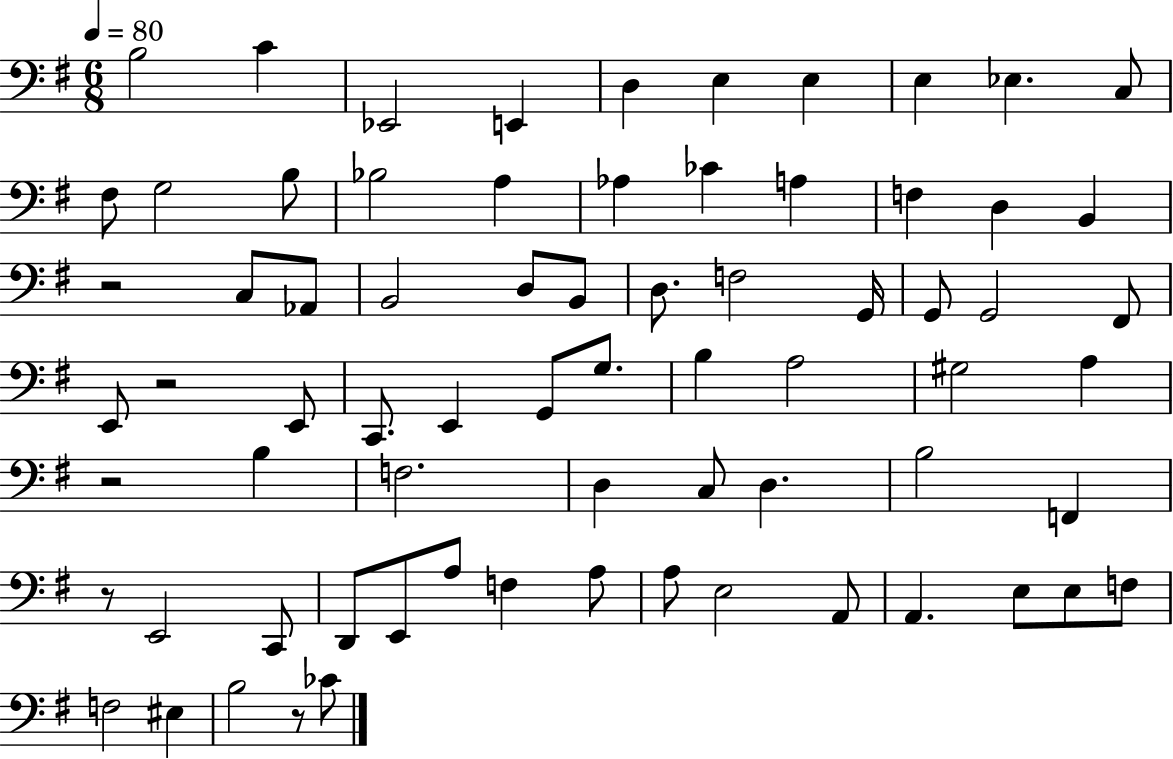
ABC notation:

X:1
T:
M:6/8
L:1/8
Q:1/4=80
K:G clef=bass
B,4 C2 | _E,,4 =E,,2 | D,2 E,2 E,2 | E,2 _E,3 C, |
F, G,4 B, | _B,4 A,2 | _A,2 _C2 =A,2 | =F,2 D,2 B,,2 |
z4 C, _A,, | B,,4 D, B,, | D,3/2 =F,4 G,,/2 | G,, G,,4 F,, |
E,, z4 E,, | C,,3/2 E,,2 G,, G,3/2 | B,2 A,4 | ^G,4 A,2 |
z4 B,2 | =F,6 | D,2 C, D,3 | B,4 =F,,2 |
z E,,4 C,, | D,, E,, A, =F,2 A, | A, E,4 A,, | A,,3 E, E, =F, |
=F,4 ^E,2 | B,4 z _C |]